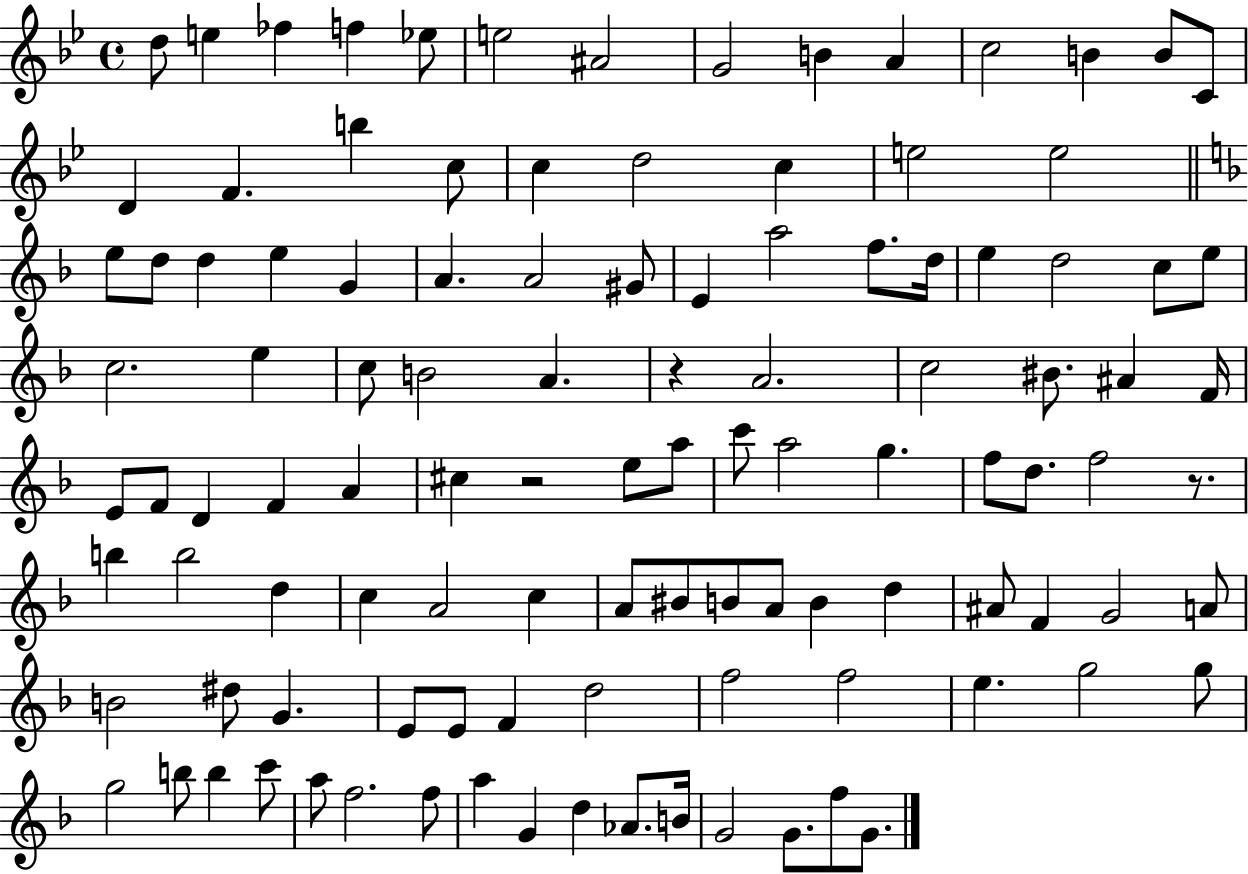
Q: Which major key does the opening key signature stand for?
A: Bb major